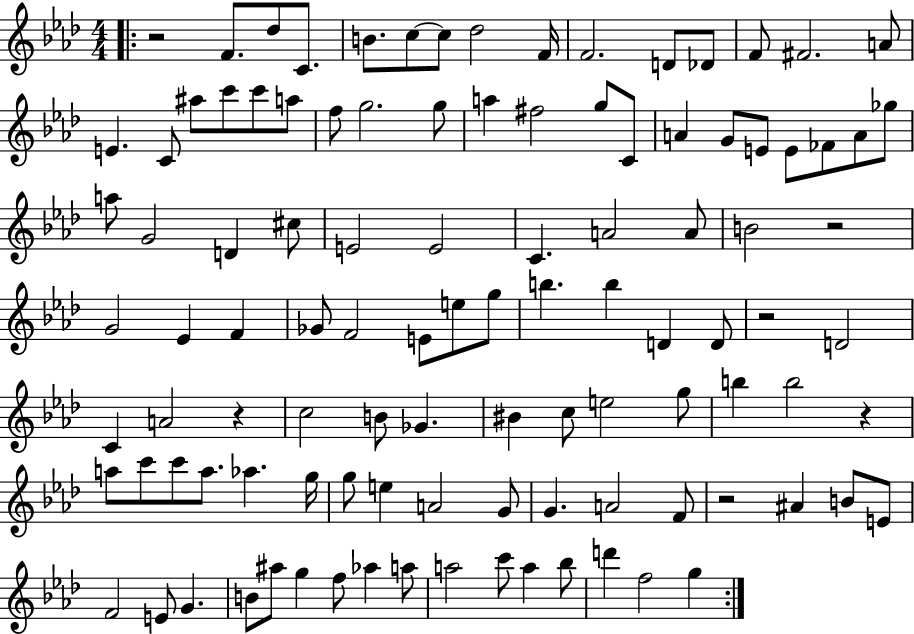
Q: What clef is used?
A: treble